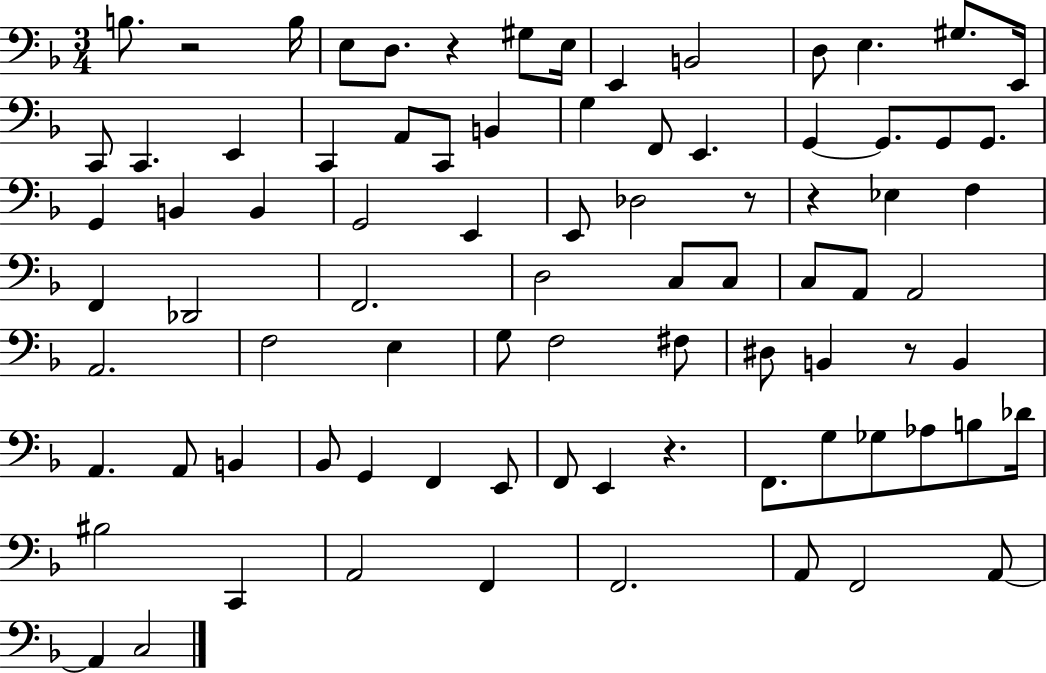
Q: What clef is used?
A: bass